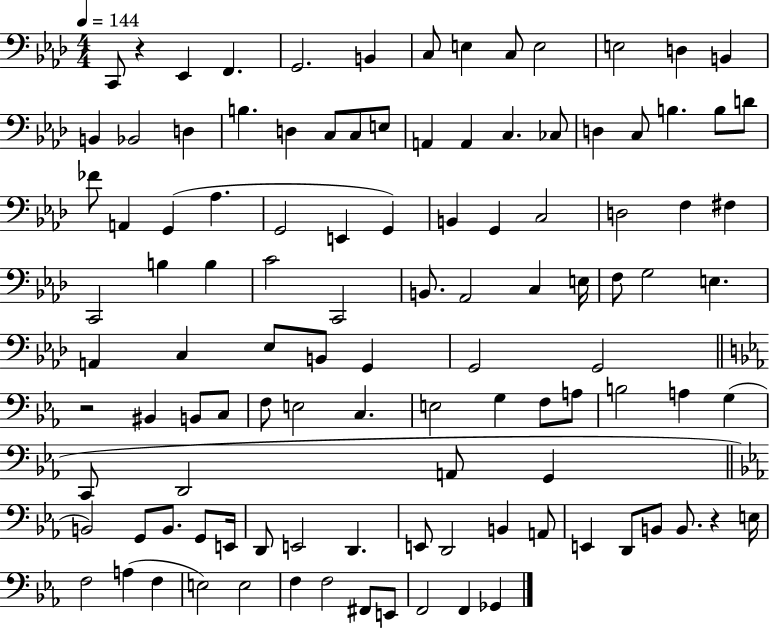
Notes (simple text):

C2/e R/q Eb2/q F2/q. G2/h. B2/q C3/e E3/q C3/e E3/h E3/h D3/q B2/q B2/q Bb2/h D3/q B3/q. D3/q C3/e C3/e E3/e A2/q A2/q C3/q. Cb3/e D3/q C3/e B3/q. B3/e D4/e Fb4/e A2/q G2/q Ab3/q. G2/h E2/q G2/q B2/q G2/q C3/h D3/h F3/q F#3/q C2/h B3/q B3/q C4/h C2/h B2/e. Ab2/h C3/q E3/s F3/e G3/h E3/q. A2/q C3/q Eb3/e B2/e G2/q G2/h G2/h R/h B#2/q B2/e C3/e F3/e E3/h C3/q. E3/h G3/q F3/e A3/e B3/h A3/q G3/q C2/e D2/h A2/e G2/q B2/h G2/e B2/e. G2/e E2/s D2/e E2/h D2/q. E2/e D2/h B2/q A2/e E2/q D2/e B2/e B2/e. R/q E3/s F3/h A3/q F3/q E3/h E3/h F3/q F3/h F#2/e E2/e F2/h F2/q Gb2/q